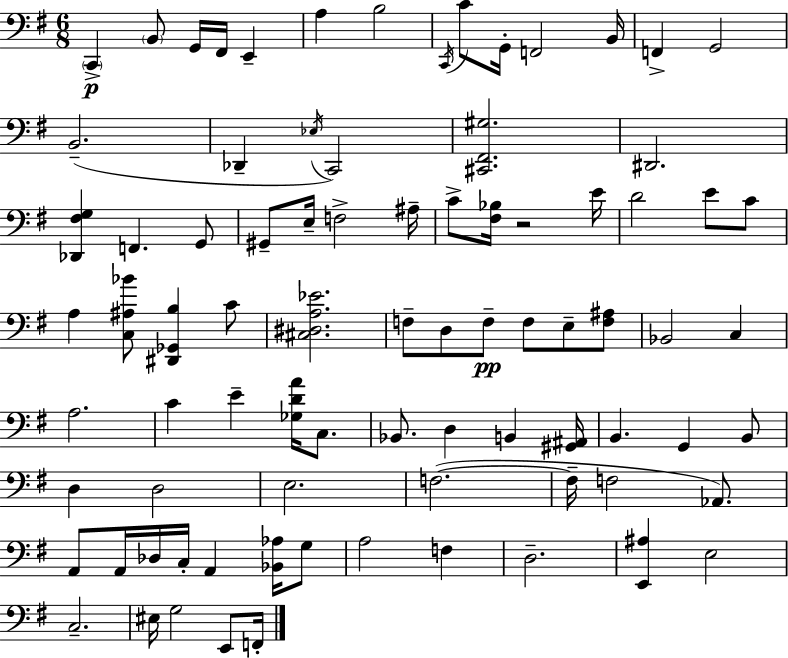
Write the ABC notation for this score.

X:1
T:
M:6/8
L:1/8
K:G clef=bass
!p!!accent!C,,2 B,, G,,/2 F,,/2 !tenuto!E,,2 | A,2 B,4 | {/C,,/2} C .G,,/2 =F,,4 B,,/2 | !accent!=F,,2 G,,4 |
(!tenuto!B,,6 | !tenuto!_D,,2 {/_E,/2} C,,4) | [^C,,F,,^G,]6 | ^D,,6 |
[_D,,F,G,]2 =F,,3 G,, | !tenuto!^G,, !tenuto!E,/2 !accent!=F,4 !tenuto!^A,/2 | !accent!C [F,_B,]/2 z4 E/2 | D4 E C |
A,2 [C,^A,_B] [^D,,_G,,=B,]2 C | [^C,^D,A,_E]6 | !tenuto!=F, D, !pp!!tenuto!=F, =F, !tenuto!E, [=F,^A,] | _B,,4 C,2 |
A,6 | C2 !tenuto!E2 [_G,DA]/2 C,3/2 | _B,,3/2 D,2 =B,,2 [^G,,^A,,]/2 | B,,3 G,,2 B,, |
D,2 D,4 | E,6 | (=F,6- | !tenuto!=F,/2 =F,4 _A,,3/2) |
A,, A,,/2 _D,/2 .C,/2 A,,2 [_B,,_A,]/2 G, | A,4 =F,2 | !tenuto!D,6 | [E,,^A,]2 E,4 |
!tenuto!C,6 | ^E,/2 G,4 =E,, .=F,,/2 |]